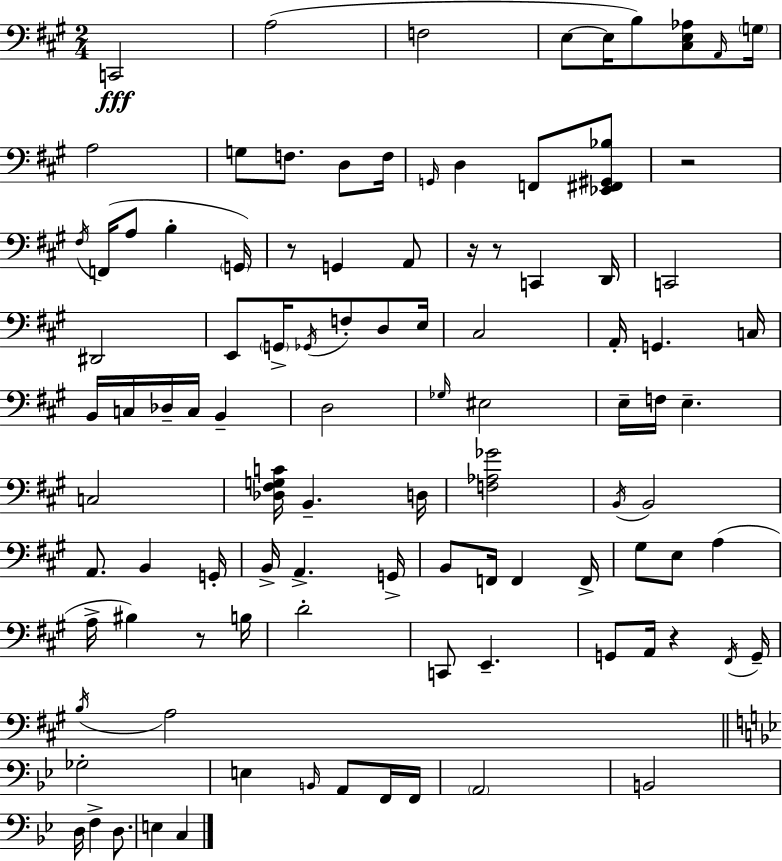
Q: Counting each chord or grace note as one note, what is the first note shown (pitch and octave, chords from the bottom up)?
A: C2